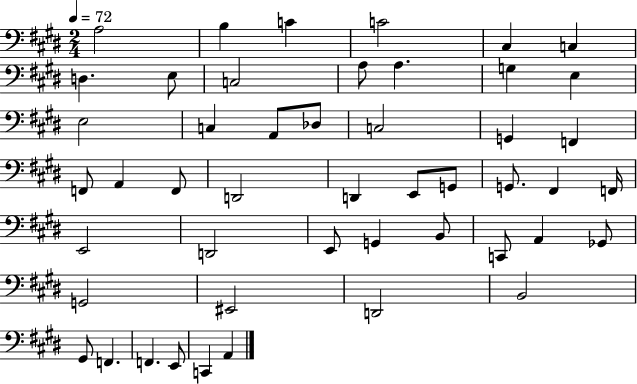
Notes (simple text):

A3/h B3/q C4/q C4/h C#3/q C3/q D3/q. E3/e C3/h A3/e A3/q. G3/q E3/q E3/h C3/q A2/e Db3/e C3/h G2/q F2/q F2/e A2/q F2/e D2/h D2/q E2/e G2/e G2/e. F#2/q F2/s E2/h D2/h E2/e G2/q B2/e C2/e A2/q Gb2/e G2/h E#2/h D2/h B2/h G#2/e F2/q. F2/q. E2/e C2/q A2/q